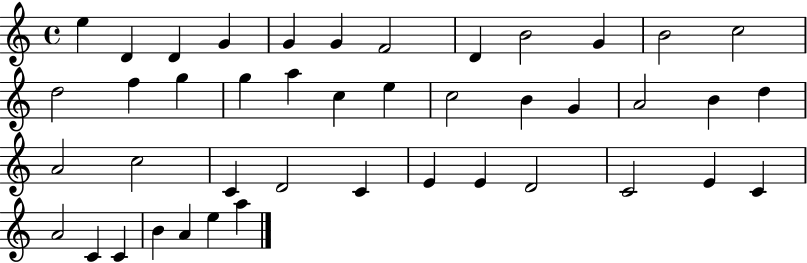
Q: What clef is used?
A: treble